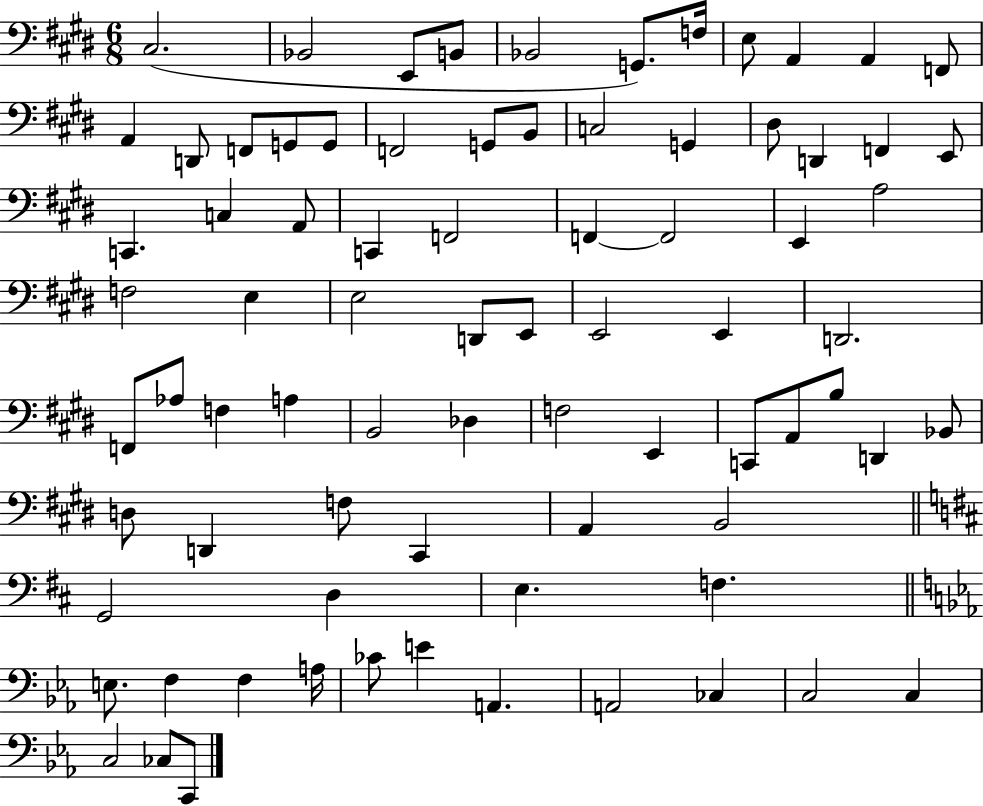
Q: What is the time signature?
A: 6/8